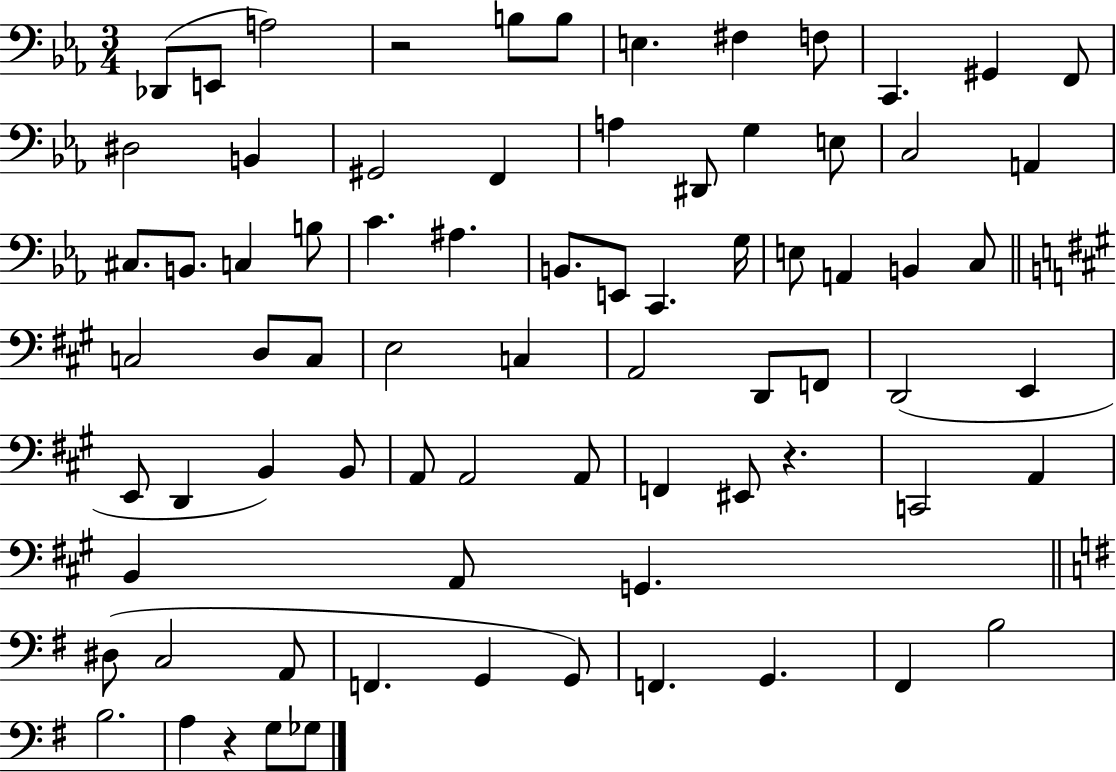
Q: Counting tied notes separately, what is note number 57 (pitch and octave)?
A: B2